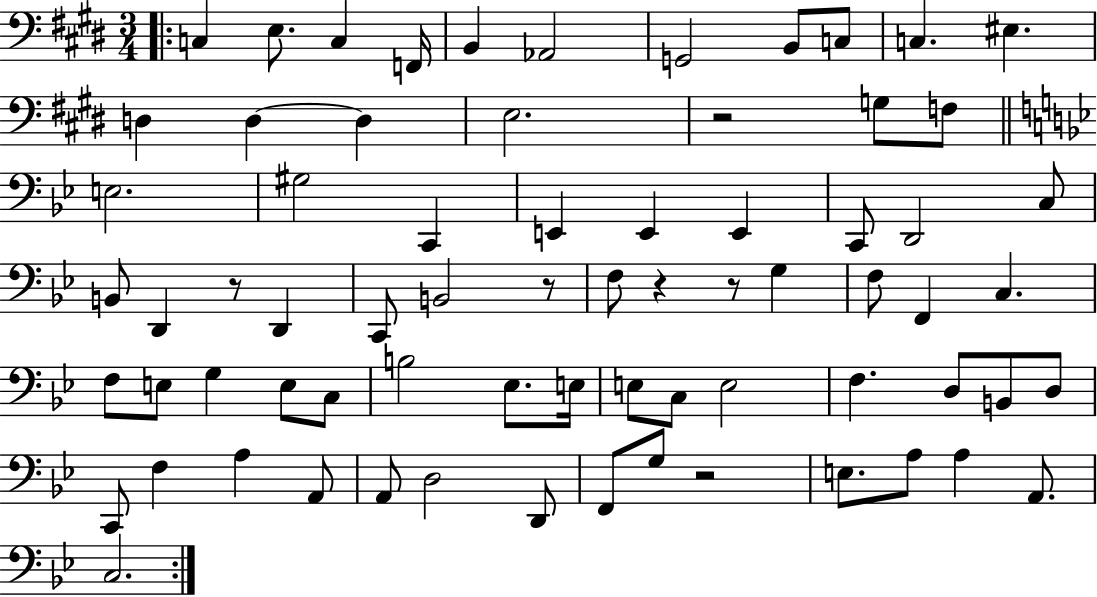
{
  \clef bass
  \numericTimeSignature
  \time 3/4
  \key e \major
  \repeat volta 2 { \bar ".|:" c4 e8. c4 f,16 | b,4 aes,2 | g,2 b,8 c8 | c4. eis4. | \break d4 d4~ d4 | e2. | r2 g8 f8 | \bar "||" \break \key bes \major e2. | gis2 c,4 | e,4 e,4 e,4 | c,8 d,2 c8 | \break b,8 d,4 r8 d,4 | c,8 b,2 r8 | f8 r4 r8 g4 | f8 f,4 c4. | \break f8 e8 g4 e8 c8 | b2 ees8. e16 | e8 c8 e2 | f4. d8 b,8 d8 | \break c,8 f4 a4 a,8 | a,8 d2 d,8 | f,8 g8 r2 | e8. a8 a4 a,8. | \break c2. | }
}